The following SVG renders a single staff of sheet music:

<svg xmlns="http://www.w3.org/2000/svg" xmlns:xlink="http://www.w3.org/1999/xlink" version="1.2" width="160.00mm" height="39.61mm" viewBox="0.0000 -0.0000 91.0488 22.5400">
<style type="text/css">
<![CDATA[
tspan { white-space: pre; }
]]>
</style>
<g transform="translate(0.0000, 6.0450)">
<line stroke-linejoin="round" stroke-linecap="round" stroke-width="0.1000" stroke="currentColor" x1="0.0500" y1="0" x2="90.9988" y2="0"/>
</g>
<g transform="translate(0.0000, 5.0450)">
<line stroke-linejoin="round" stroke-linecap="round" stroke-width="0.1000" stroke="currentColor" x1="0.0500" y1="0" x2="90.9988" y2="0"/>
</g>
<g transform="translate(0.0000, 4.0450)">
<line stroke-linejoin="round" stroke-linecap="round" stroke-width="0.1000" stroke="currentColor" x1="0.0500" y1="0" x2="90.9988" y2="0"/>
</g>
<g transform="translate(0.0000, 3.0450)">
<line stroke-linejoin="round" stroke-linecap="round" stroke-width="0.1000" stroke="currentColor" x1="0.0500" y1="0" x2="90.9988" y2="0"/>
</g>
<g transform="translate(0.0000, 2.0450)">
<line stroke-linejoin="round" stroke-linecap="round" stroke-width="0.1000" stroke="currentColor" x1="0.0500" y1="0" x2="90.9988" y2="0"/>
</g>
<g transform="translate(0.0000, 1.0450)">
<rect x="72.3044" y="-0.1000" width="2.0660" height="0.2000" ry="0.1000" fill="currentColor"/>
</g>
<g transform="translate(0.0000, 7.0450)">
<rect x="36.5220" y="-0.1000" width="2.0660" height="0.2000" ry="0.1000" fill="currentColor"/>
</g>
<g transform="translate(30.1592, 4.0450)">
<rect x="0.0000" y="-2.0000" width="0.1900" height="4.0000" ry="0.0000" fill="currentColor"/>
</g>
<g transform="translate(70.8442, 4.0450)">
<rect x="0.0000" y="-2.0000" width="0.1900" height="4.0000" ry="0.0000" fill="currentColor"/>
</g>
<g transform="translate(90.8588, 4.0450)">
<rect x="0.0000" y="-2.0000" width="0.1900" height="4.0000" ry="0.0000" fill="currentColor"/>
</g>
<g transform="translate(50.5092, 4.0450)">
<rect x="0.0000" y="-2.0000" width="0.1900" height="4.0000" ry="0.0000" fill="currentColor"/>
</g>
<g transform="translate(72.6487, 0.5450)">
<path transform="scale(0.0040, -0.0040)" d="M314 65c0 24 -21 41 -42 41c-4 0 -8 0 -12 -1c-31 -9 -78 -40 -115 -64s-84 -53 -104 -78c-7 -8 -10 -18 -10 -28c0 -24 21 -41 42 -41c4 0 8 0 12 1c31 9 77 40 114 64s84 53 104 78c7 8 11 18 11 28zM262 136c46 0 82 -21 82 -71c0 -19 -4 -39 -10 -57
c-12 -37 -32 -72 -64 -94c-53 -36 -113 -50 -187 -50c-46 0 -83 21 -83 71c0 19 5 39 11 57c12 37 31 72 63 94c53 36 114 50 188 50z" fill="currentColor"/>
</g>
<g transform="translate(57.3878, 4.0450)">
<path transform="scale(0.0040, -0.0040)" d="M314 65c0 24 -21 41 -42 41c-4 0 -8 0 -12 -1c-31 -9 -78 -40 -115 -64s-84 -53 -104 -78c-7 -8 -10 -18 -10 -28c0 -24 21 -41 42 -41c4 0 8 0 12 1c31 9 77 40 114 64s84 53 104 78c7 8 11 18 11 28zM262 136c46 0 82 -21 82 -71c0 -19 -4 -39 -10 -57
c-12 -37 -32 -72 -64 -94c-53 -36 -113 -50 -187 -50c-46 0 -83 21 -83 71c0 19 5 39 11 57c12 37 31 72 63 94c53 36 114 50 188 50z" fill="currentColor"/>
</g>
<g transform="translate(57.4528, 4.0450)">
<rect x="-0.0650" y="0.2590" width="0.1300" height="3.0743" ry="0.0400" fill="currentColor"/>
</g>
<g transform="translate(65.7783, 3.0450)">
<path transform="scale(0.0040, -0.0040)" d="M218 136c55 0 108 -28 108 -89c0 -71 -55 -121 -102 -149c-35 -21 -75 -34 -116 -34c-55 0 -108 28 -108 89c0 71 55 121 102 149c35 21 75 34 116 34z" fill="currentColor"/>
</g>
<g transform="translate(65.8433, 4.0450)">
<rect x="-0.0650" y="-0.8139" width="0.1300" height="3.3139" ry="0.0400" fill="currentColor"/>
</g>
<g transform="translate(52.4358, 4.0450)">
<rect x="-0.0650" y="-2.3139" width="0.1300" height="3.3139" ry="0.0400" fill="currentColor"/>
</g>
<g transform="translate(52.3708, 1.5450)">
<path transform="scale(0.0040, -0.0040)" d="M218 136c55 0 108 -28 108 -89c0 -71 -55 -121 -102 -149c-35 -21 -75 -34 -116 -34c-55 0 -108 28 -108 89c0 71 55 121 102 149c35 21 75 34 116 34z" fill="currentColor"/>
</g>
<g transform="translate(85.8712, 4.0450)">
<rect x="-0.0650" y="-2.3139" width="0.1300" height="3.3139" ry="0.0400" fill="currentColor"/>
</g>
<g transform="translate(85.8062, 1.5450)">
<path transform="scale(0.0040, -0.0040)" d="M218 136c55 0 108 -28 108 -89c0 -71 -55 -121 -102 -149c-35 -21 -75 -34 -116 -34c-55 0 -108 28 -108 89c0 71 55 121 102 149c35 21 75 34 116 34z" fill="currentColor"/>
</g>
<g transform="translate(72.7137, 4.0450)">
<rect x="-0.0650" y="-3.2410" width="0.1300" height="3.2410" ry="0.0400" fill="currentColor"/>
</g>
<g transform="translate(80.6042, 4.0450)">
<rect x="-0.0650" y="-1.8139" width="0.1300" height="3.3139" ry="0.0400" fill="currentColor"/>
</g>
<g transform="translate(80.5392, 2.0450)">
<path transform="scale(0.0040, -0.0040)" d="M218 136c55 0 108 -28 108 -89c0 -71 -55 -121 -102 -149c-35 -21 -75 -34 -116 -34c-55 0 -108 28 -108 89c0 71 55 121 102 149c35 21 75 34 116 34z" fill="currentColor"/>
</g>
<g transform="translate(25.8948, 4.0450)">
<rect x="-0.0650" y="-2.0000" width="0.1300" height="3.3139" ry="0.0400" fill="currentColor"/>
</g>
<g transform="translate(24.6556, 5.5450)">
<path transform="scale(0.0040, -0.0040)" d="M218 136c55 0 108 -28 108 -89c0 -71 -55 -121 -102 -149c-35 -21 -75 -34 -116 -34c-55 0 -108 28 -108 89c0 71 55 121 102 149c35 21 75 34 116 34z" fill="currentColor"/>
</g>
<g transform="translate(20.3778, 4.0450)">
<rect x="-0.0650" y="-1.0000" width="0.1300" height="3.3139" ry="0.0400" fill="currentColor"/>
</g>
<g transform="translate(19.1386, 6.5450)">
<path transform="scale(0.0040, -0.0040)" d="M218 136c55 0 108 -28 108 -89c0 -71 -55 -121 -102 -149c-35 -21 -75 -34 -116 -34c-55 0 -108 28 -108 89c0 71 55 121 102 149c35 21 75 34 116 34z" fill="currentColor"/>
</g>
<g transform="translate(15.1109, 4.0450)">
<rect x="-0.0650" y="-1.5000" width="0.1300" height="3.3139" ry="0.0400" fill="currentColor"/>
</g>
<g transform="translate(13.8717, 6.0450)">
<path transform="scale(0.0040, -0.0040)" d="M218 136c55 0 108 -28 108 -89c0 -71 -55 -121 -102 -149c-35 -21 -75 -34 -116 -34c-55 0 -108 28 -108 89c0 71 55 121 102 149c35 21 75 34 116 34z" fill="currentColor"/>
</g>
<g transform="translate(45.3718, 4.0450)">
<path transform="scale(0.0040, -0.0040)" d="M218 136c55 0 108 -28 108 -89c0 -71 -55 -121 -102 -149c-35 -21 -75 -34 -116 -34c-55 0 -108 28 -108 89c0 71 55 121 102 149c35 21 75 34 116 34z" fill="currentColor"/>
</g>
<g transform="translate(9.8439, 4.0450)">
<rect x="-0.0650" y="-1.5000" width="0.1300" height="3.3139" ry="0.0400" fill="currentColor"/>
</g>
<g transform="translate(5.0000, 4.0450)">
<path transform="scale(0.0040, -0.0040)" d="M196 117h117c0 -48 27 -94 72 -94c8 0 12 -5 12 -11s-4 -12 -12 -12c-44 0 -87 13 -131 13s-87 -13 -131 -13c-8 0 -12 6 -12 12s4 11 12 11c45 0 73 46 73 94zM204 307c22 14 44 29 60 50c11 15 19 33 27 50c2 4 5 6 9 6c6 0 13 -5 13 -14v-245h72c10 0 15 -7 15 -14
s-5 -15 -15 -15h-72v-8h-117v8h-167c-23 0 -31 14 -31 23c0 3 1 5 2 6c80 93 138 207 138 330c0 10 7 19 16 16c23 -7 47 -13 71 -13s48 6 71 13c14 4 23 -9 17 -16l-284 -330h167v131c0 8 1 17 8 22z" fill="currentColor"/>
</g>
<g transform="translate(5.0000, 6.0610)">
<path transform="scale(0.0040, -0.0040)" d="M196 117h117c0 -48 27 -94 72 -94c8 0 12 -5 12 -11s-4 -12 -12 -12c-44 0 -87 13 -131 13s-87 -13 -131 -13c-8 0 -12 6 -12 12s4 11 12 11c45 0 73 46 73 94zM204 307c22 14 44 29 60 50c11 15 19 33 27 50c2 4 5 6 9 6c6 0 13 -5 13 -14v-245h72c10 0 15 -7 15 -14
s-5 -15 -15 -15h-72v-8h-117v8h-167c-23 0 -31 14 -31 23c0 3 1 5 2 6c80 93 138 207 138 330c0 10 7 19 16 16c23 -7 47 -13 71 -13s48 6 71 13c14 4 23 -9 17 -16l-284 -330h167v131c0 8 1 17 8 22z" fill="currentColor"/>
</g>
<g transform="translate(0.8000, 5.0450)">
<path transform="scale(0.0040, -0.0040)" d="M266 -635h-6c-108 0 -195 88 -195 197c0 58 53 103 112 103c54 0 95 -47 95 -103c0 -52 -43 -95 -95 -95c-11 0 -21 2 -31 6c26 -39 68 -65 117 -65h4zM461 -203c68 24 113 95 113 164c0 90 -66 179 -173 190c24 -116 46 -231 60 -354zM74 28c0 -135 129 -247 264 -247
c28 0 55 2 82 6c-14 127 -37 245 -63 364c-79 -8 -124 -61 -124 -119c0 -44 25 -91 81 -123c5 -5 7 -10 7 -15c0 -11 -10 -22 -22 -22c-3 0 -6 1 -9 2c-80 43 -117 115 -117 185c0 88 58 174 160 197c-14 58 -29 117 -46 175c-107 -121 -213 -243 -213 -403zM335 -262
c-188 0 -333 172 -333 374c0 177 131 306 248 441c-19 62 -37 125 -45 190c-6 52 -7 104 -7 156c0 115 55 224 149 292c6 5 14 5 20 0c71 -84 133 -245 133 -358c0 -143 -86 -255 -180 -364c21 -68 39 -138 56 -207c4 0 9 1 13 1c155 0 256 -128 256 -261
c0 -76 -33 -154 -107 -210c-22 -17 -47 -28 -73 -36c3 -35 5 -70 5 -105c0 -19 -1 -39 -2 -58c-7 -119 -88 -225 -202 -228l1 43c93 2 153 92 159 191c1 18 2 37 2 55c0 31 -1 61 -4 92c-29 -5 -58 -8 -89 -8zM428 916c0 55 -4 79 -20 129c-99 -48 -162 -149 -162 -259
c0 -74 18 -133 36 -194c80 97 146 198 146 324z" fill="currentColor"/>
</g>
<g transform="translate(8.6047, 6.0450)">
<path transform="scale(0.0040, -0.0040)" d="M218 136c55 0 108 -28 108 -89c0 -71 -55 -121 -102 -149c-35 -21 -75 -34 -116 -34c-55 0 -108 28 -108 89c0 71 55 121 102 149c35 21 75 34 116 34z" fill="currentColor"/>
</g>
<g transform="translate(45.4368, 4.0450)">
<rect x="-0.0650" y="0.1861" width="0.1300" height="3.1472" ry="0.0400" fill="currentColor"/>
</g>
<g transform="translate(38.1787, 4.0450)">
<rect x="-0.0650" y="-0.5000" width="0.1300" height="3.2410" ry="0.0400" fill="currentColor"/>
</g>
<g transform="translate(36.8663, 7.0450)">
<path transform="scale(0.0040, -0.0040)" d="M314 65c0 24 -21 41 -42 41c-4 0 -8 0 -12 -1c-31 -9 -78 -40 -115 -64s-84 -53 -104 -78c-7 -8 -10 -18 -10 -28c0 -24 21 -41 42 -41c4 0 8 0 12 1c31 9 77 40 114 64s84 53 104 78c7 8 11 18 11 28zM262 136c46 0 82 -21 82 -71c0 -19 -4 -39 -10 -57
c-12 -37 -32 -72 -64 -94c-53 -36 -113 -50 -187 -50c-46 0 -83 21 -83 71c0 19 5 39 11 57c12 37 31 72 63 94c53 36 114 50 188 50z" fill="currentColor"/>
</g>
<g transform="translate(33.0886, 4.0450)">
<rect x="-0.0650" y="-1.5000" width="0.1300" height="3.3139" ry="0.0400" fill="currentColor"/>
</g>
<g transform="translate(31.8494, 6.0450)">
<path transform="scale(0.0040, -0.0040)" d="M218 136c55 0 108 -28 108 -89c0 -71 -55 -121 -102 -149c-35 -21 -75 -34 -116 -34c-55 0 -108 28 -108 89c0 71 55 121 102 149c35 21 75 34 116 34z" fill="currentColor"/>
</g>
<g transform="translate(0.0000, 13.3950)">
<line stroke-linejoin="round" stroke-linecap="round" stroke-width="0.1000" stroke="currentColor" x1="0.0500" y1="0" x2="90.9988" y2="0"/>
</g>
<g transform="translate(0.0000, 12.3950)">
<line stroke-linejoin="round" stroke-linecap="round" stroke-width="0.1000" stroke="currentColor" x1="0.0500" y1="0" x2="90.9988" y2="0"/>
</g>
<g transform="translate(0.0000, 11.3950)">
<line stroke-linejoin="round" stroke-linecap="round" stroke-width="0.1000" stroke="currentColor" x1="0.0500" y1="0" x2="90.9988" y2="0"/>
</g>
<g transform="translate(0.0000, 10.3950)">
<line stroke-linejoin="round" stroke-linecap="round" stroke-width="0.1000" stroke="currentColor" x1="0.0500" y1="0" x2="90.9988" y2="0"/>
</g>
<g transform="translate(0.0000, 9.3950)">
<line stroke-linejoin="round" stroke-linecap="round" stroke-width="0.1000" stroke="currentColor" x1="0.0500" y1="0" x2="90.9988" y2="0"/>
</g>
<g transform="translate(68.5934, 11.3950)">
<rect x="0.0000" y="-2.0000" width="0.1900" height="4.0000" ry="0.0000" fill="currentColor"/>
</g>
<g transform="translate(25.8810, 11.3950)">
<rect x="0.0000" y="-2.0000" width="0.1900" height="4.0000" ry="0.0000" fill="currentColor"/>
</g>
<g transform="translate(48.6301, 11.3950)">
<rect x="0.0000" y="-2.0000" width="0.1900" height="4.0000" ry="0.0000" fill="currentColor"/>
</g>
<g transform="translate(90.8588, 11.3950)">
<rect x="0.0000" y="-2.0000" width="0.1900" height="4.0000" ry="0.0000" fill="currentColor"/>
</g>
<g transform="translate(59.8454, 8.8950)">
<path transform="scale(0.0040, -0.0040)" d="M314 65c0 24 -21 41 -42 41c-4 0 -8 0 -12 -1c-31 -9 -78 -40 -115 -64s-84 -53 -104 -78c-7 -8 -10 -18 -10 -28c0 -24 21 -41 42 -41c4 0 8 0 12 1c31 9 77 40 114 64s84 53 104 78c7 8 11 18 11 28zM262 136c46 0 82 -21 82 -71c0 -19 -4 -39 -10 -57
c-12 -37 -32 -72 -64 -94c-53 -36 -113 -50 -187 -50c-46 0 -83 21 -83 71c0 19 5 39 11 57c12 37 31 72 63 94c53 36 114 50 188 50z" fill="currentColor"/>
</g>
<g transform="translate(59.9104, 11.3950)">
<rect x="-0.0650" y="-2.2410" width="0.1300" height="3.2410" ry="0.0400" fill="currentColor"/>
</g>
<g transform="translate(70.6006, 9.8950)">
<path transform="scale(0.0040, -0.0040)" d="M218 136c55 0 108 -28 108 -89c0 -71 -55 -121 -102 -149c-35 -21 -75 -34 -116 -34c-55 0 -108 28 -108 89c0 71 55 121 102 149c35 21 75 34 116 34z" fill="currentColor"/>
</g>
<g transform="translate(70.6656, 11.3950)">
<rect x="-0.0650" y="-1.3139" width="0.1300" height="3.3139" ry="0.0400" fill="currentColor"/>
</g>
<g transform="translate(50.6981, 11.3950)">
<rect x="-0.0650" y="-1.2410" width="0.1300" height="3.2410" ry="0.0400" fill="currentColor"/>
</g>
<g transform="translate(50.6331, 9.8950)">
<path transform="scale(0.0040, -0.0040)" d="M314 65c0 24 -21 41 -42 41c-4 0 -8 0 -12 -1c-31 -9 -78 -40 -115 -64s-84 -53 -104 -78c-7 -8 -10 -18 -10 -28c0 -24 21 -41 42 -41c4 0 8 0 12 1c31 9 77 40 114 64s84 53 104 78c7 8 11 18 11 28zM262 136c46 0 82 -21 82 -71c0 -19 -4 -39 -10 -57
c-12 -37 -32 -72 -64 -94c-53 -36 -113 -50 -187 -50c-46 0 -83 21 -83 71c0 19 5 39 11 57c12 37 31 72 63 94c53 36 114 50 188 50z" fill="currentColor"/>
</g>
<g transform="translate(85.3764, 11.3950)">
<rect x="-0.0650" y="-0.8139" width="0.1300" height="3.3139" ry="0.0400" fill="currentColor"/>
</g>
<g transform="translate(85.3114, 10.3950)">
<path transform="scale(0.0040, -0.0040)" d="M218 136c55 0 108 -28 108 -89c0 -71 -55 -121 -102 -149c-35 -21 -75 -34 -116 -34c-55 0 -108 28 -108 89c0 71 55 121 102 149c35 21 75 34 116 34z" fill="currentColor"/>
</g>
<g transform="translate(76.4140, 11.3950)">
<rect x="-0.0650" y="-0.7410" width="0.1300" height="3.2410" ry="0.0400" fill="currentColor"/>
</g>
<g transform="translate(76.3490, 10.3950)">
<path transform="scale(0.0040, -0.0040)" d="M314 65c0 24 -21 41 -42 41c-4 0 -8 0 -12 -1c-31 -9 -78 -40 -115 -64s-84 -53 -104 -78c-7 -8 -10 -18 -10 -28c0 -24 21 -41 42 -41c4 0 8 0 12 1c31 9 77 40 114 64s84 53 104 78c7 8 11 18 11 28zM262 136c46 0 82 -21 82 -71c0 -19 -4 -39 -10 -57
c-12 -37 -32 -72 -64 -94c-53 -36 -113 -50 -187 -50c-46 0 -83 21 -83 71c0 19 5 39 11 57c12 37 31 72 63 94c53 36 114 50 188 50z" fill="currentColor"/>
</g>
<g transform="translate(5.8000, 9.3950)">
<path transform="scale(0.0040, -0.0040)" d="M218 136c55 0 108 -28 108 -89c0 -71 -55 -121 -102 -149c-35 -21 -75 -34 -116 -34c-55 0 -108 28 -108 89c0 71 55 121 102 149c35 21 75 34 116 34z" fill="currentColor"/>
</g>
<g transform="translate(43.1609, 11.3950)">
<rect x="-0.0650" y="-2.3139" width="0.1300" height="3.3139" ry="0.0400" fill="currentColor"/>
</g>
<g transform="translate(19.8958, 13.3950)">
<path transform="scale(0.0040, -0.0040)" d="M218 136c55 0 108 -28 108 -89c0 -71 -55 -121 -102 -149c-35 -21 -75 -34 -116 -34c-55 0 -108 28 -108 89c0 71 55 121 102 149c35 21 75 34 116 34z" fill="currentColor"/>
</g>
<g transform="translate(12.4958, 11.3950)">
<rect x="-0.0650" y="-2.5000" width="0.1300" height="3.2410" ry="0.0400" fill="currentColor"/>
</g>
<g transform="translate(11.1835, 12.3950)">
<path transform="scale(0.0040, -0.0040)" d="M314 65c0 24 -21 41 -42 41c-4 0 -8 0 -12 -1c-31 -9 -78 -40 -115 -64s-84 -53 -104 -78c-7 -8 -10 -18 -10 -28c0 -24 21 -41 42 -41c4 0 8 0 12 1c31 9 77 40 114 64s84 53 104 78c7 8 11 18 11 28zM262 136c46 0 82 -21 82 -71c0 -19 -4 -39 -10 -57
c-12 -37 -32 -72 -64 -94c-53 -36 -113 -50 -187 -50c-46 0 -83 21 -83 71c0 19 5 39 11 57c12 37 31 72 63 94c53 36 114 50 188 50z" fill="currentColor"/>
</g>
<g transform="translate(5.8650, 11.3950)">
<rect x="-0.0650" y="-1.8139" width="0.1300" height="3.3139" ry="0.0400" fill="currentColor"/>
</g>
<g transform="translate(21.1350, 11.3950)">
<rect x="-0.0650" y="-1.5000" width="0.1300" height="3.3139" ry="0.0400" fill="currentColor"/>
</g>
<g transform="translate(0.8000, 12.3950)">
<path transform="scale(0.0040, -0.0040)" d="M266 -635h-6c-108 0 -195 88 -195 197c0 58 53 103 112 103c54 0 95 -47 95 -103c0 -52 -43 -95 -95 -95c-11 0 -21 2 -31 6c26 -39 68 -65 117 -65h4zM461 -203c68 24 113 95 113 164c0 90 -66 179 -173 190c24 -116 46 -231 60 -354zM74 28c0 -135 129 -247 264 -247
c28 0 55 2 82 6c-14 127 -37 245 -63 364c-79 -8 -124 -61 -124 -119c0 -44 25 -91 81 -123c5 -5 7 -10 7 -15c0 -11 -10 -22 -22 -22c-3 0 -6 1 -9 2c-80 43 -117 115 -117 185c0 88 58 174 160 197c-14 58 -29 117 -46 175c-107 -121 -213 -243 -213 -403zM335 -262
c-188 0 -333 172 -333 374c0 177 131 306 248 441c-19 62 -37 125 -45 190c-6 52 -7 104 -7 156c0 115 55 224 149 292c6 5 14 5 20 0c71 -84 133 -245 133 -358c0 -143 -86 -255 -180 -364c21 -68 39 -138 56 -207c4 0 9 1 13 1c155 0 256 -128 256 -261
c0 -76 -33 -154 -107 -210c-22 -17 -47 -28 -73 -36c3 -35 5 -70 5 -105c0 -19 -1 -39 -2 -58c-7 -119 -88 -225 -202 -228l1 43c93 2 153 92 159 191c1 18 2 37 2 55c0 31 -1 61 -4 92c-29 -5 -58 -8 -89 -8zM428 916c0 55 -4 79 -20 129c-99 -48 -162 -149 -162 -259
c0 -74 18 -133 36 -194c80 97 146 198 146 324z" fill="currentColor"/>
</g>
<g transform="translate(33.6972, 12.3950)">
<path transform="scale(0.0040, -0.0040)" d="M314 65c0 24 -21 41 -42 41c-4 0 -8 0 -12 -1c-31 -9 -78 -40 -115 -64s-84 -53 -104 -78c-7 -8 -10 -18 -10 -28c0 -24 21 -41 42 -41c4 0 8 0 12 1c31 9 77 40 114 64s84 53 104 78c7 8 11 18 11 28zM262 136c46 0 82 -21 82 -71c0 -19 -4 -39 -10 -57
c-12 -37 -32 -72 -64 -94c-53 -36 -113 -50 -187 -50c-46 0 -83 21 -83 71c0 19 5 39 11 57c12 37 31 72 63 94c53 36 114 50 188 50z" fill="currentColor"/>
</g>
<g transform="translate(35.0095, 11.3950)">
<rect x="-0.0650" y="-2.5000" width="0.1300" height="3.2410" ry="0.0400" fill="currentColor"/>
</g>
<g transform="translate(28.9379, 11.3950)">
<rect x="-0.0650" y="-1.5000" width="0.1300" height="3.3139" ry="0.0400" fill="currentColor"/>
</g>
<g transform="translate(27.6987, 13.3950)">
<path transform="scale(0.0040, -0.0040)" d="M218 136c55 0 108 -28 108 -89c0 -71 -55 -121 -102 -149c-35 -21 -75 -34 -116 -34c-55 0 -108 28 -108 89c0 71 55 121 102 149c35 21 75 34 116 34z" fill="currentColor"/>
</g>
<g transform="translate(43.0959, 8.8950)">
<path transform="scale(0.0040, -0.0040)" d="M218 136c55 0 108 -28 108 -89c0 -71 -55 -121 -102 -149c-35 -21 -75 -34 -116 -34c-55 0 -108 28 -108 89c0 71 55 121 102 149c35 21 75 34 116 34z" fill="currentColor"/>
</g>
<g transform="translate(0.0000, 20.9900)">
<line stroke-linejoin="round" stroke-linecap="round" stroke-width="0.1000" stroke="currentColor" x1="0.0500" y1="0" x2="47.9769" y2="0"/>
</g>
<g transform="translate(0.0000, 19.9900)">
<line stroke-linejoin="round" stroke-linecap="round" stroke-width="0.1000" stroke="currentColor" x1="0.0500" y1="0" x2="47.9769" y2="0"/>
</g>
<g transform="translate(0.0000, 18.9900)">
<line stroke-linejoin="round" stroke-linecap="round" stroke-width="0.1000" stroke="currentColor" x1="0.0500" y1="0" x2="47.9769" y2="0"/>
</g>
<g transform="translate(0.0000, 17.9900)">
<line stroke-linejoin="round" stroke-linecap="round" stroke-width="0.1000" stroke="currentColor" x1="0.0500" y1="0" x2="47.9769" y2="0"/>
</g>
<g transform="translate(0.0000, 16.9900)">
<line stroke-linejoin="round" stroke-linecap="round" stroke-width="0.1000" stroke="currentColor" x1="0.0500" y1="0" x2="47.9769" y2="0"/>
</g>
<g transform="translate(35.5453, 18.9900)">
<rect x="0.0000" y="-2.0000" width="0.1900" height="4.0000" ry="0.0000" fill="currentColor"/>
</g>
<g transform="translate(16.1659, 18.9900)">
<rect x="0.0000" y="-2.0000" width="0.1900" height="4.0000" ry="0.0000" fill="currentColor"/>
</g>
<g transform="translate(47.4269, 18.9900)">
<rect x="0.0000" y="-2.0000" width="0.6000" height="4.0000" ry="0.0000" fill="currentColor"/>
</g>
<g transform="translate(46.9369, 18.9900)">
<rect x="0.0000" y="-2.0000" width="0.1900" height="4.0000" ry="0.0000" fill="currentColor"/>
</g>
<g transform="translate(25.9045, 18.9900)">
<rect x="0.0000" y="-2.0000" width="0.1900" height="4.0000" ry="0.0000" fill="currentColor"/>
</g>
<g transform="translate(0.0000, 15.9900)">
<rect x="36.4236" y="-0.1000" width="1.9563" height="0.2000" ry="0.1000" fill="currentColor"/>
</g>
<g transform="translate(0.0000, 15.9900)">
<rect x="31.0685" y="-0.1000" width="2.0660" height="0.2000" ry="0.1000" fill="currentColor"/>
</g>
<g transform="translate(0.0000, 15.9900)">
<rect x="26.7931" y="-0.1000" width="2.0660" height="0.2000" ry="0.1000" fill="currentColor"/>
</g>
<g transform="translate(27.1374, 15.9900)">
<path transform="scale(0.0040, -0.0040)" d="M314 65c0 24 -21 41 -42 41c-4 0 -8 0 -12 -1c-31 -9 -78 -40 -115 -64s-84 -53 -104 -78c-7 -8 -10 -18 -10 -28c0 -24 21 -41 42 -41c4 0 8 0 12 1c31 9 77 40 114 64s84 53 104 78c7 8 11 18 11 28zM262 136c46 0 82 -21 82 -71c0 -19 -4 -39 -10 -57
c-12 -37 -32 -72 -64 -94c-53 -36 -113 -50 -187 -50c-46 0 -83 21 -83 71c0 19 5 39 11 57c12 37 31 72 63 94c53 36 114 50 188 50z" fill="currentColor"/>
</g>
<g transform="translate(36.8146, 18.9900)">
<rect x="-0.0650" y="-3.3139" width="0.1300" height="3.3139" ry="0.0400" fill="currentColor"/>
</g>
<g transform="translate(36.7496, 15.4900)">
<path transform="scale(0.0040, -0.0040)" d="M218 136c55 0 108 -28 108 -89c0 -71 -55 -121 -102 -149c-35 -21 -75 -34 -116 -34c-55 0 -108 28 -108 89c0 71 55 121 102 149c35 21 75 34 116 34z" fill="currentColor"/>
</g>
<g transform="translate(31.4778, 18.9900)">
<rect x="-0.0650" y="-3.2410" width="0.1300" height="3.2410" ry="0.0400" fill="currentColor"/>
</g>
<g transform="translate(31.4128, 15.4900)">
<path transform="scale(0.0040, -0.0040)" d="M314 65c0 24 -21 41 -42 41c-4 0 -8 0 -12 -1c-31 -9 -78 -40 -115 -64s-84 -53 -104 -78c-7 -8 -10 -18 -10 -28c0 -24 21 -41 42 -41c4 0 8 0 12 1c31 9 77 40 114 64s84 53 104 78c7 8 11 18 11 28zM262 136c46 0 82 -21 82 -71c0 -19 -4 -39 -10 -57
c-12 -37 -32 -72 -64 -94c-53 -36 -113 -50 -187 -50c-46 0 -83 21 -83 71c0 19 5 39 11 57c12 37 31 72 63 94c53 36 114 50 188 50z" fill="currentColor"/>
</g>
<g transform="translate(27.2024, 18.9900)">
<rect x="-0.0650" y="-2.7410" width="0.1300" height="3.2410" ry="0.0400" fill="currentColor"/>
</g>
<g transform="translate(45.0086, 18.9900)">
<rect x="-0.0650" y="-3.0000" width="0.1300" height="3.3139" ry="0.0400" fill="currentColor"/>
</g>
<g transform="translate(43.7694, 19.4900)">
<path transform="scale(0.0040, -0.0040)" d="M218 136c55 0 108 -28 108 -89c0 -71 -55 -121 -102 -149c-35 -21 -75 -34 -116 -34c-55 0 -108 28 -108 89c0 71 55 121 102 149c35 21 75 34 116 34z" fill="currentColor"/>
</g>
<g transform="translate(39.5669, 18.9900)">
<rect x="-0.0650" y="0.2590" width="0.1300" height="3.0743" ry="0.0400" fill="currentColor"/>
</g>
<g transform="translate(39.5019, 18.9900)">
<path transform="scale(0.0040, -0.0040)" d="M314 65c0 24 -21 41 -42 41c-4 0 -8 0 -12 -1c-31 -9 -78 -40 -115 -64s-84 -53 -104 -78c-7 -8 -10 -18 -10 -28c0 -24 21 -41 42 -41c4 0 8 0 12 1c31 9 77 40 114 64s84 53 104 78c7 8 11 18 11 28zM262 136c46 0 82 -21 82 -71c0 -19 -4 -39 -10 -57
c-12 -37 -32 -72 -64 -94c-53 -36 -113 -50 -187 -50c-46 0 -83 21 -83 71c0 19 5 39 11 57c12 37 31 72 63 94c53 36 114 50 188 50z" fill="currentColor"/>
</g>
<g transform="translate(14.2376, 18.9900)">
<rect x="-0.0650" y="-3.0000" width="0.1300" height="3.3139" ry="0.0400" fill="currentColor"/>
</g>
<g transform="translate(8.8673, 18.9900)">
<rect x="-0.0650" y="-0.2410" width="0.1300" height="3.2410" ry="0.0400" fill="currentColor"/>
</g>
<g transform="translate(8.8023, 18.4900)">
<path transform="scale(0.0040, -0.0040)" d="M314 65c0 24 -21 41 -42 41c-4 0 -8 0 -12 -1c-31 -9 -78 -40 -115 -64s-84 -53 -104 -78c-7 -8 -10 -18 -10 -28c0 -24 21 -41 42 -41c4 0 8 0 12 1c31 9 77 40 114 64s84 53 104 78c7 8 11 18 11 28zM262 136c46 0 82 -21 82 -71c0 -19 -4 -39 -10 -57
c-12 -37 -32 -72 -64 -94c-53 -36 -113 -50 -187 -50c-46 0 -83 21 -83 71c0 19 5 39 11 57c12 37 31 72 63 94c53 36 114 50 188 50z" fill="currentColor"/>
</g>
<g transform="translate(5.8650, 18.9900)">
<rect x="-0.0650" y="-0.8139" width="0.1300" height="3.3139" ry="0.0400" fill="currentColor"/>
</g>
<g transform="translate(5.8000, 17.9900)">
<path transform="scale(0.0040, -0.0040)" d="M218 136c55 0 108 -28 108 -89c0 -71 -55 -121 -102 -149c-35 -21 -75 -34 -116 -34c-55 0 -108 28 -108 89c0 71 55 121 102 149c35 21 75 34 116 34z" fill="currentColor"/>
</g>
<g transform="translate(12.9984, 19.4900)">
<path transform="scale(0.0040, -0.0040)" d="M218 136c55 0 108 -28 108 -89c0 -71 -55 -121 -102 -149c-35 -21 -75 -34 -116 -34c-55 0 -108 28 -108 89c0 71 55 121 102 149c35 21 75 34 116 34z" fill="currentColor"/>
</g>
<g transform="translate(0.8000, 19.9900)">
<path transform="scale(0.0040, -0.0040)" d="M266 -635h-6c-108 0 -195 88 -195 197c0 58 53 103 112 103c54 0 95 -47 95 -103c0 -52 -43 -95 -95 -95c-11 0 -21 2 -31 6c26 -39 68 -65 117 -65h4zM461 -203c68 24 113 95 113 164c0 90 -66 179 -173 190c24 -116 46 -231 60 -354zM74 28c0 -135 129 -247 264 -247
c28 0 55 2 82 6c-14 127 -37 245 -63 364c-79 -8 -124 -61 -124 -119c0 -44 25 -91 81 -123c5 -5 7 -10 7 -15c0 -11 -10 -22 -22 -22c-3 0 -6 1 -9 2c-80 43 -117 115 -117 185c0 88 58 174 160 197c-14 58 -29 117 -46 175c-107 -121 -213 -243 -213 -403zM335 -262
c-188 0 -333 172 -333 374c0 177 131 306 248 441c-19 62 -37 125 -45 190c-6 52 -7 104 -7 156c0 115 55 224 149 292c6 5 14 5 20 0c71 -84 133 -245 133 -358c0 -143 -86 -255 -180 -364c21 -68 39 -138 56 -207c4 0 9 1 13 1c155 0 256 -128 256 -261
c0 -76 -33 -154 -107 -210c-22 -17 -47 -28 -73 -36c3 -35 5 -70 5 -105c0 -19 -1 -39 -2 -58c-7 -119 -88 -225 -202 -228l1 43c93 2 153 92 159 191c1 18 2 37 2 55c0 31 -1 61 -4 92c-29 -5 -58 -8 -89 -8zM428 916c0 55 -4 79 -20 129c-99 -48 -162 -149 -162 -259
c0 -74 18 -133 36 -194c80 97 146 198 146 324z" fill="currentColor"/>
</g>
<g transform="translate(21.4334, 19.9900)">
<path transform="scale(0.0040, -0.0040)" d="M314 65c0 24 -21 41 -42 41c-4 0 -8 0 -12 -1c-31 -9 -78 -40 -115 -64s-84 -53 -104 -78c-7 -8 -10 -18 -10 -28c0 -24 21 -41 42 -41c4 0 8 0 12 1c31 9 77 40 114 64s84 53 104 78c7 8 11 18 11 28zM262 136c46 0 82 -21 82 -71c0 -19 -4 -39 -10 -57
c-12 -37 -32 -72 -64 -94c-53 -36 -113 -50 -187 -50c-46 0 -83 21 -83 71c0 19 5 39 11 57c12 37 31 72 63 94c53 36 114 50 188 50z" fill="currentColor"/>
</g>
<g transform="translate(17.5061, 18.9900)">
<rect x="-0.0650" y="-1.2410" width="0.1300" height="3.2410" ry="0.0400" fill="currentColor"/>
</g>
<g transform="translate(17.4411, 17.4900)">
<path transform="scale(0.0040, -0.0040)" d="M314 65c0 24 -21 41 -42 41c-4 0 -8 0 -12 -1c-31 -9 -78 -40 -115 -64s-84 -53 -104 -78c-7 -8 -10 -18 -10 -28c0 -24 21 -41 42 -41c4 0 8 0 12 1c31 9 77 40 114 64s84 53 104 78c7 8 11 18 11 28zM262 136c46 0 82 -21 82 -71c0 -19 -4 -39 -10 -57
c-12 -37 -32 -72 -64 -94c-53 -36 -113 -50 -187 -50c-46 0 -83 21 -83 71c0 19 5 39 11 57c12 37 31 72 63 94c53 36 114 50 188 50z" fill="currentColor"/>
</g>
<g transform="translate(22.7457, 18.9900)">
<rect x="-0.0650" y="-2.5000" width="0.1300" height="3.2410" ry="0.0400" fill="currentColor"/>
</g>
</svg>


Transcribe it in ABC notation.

X:1
T:
M:4/4
L:1/8
K:C
E2 E2 D2 F2 | E2 C4 B2 | g2 B4 d2 | b4 f2 g2 |
f2 G4 E2 | E2 G4 g2 | e4 g4 | e2 d4 d2 |
d2 c4 A2 | e4 G4 | a4 b4 | b2 B4 A2 |]